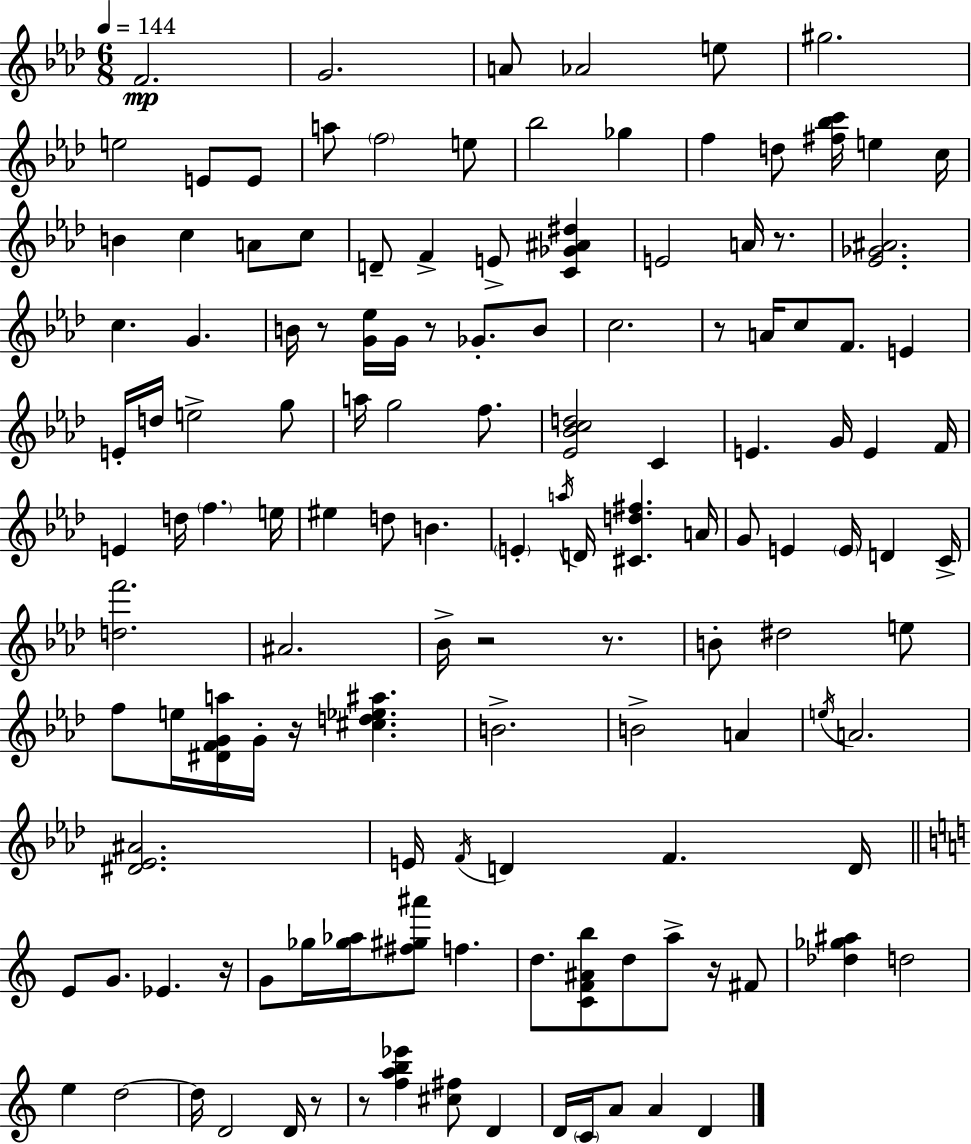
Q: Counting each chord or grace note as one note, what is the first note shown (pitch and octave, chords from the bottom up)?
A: F4